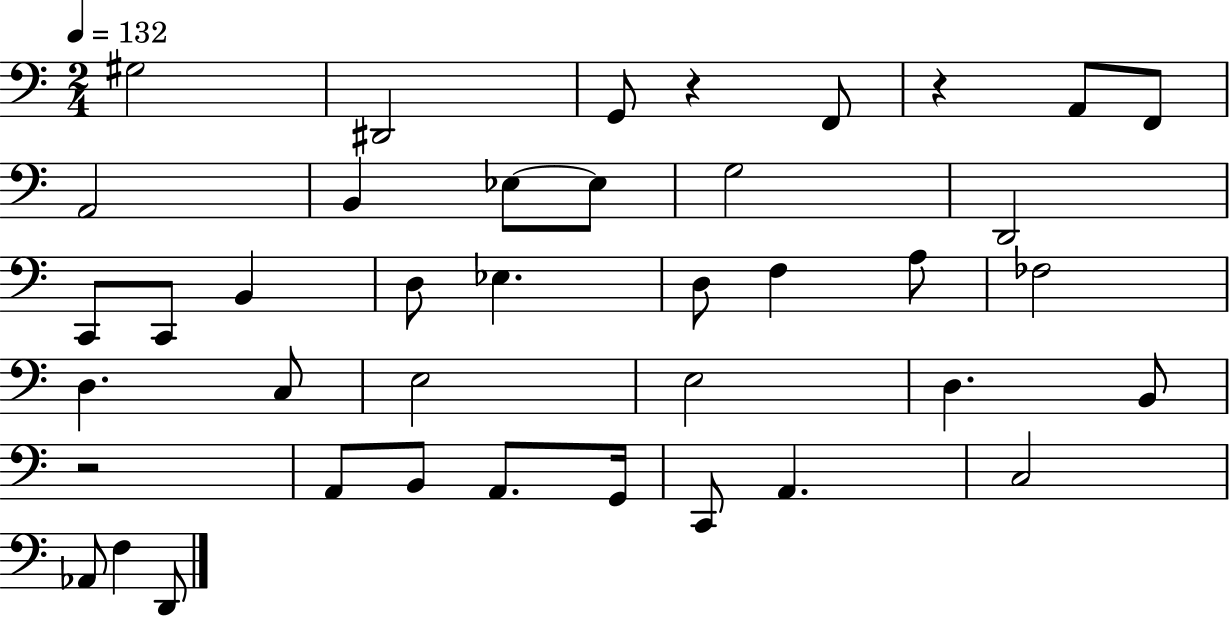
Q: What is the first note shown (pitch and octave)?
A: G#3